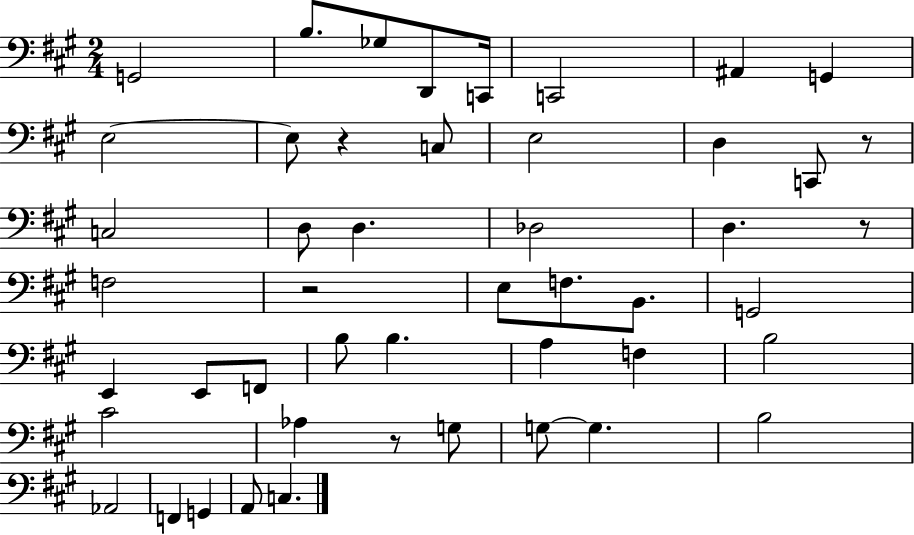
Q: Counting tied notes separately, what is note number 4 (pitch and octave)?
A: D2